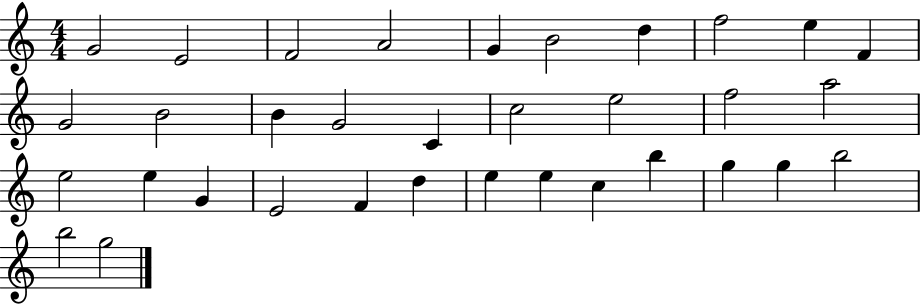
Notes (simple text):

G4/h E4/h F4/h A4/h G4/q B4/h D5/q F5/h E5/q F4/q G4/h B4/h B4/q G4/h C4/q C5/h E5/h F5/h A5/h E5/h E5/q G4/q E4/h F4/q D5/q E5/q E5/q C5/q B5/q G5/q G5/q B5/h B5/h G5/h